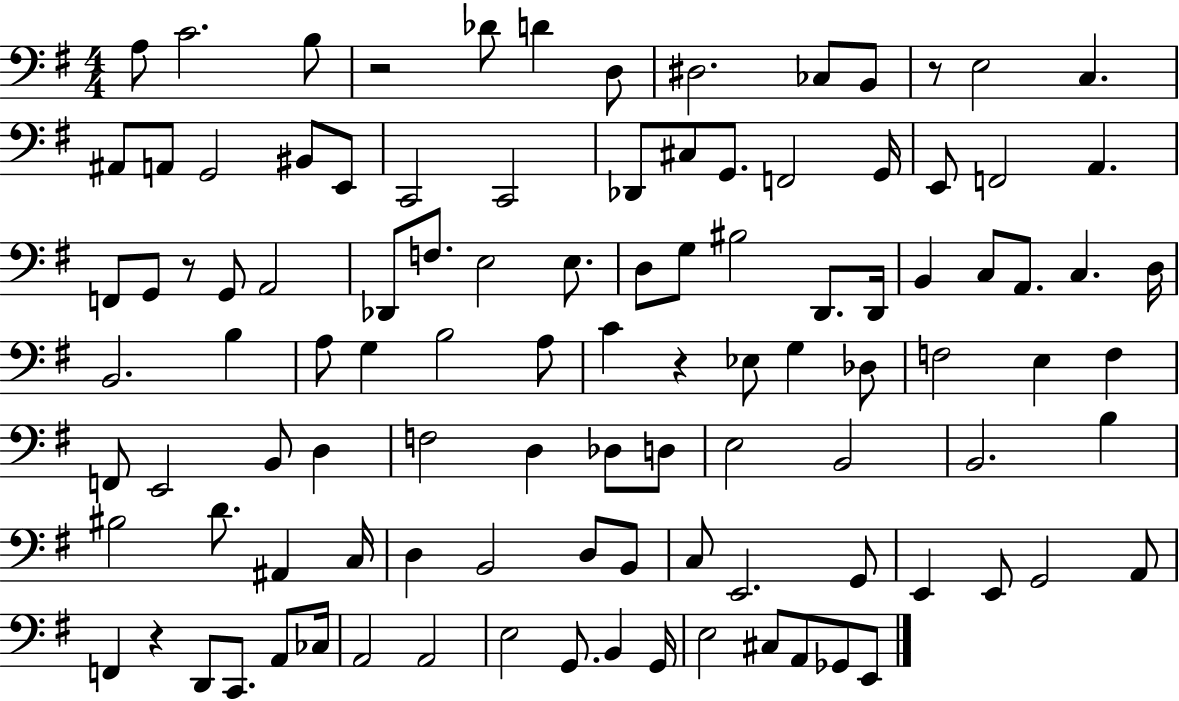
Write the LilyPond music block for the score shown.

{
  \clef bass
  \numericTimeSignature
  \time 4/4
  \key g \major
  a8 c'2. b8 | r2 des'8 d'4 d8 | dis2. ces8 b,8 | r8 e2 c4. | \break ais,8 a,8 g,2 bis,8 e,8 | c,2 c,2 | des,8 cis8 g,8. f,2 g,16 | e,8 f,2 a,4. | \break f,8 g,8 r8 g,8 a,2 | des,8 f8. e2 e8. | d8 g8 bis2 d,8. d,16 | b,4 c8 a,8. c4. d16 | \break b,2. b4 | a8 g4 b2 a8 | c'4 r4 ees8 g4 des8 | f2 e4 f4 | \break f,8 e,2 b,8 d4 | f2 d4 des8 d8 | e2 b,2 | b,2. b4 | \break bis2 d'8. ais,4 c16 | d4 b,2 d8 b,8 | c8 e,2. g,8 | e,4 e,8 g,2 a,8 | \break f,4 r4 d,8 c,8. a,8 ces16 | a,2 a,2 | e2 g,8. b,4 g,16 | e2 cis8 a,8 ges,8 e,8 | \break \bar "|."
}